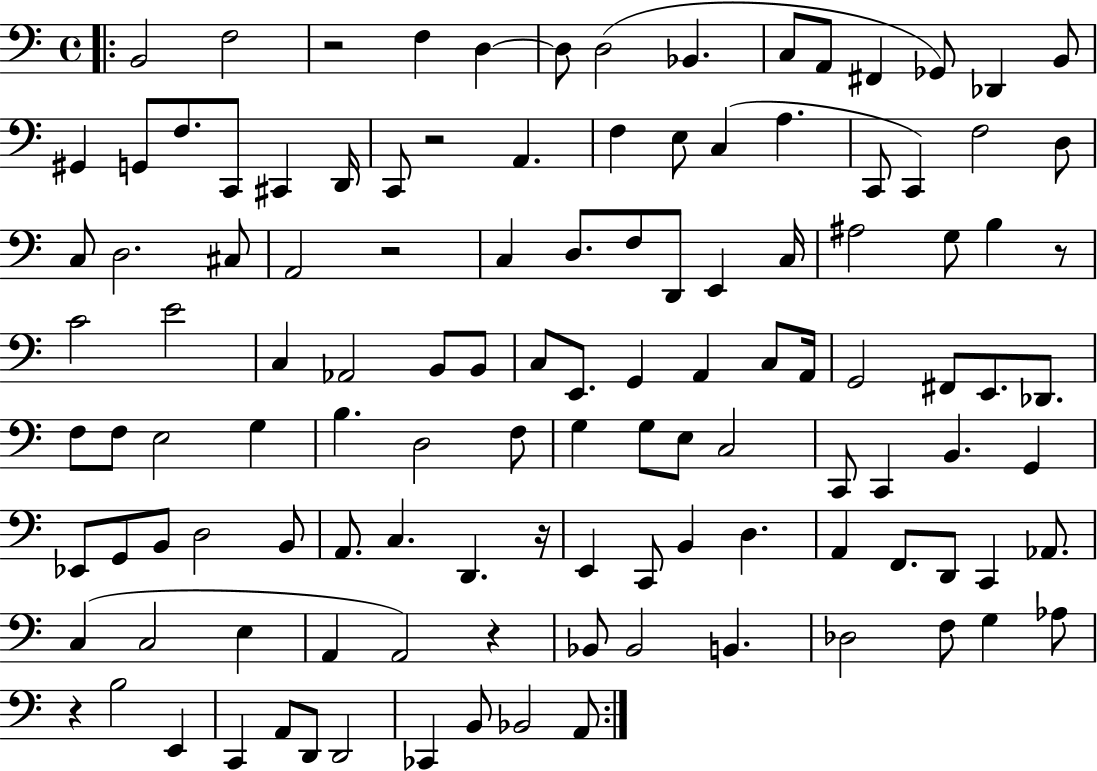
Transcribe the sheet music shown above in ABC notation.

X:1
T:
M:C
L:1/8
K:C clef=bass
|: B,,4 F,4 | z4 F,2 D,2- | D, (D,4 _B,,3 | C, A,, ^F,,2 _G,,) _D,,2 B,, |
^G,,2 =G,, F,3/2 C,, ^C,,2 D,,/2 | C,, z4 A,,3 | F,2 E, (C,2 A,3 | C,, C,,2) F,4 D, |
C, D,6 ^C, | A,,4 z4 | C,2 D,3/2 F, D,, E,,2 C,/2 | ^A,4 G, B,2 z |
C4 E4 | C,2 _A,,4 B,, B,, | C, E,,3/2 G,,2 A,,2 C, A,,/2 | G,,4 ^F,, E,,3/2 _D,,3/2 |
F, F, E,4 G,2 | B,3 D,4 F, | G,2 G, E, C,4 | C,, C,,2 B,,3 G,,2 |
_E,, G,, B,, D,4 B,, | A,,3/2 C,3 D,,3 z/2 | E,,2 C,, B,,2 D,3 | A,,2 F,,3/2 D,, C,,2 _A,,3/2 |
(C,2 C,4 E,2 | A,,2 A,,4) z2 | _B,, _B,,4 =B,,3 | _D,4 F, G,2 _A, |
z2 B,4 E,,2 | C,,2 A,, D,, D,,4 | _C,,2 B,, _B,,4 A,, :|